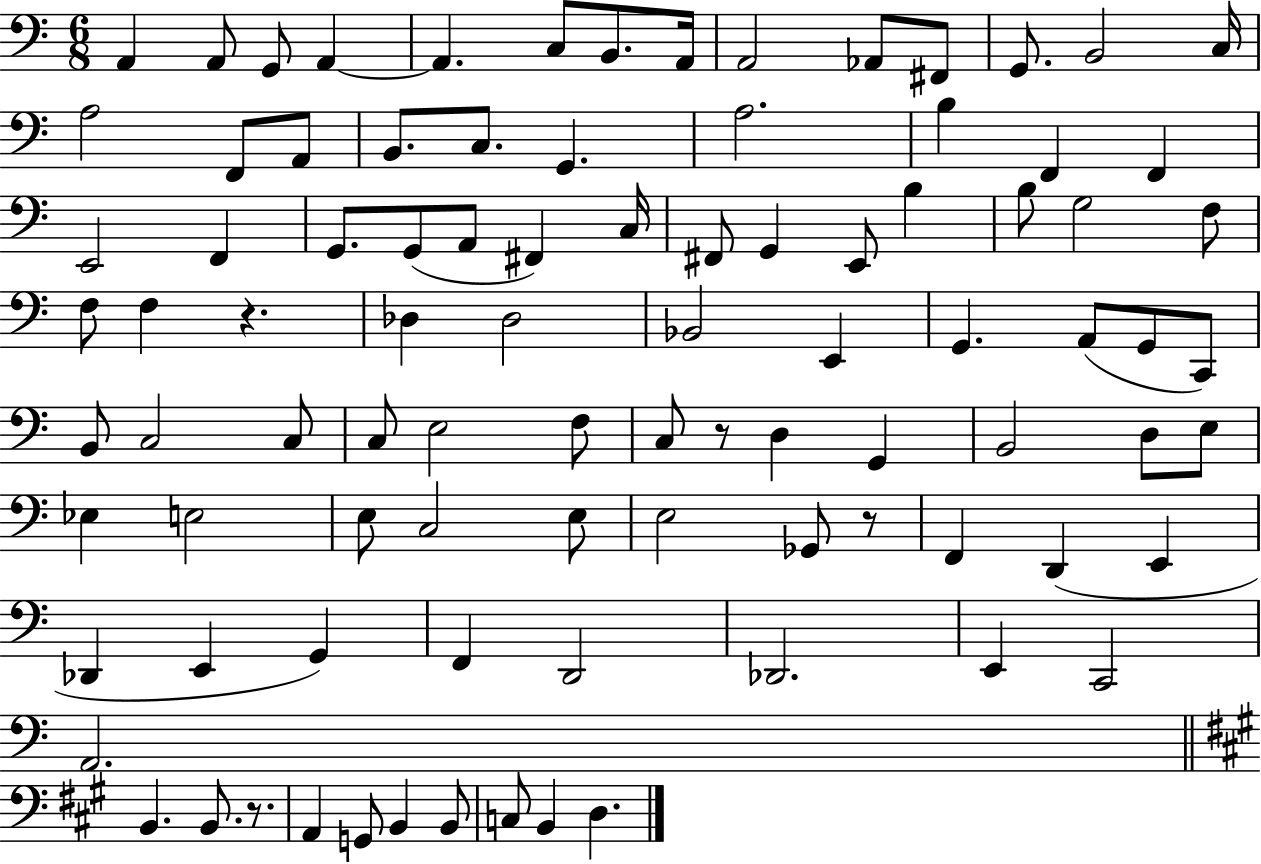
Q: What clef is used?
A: bass